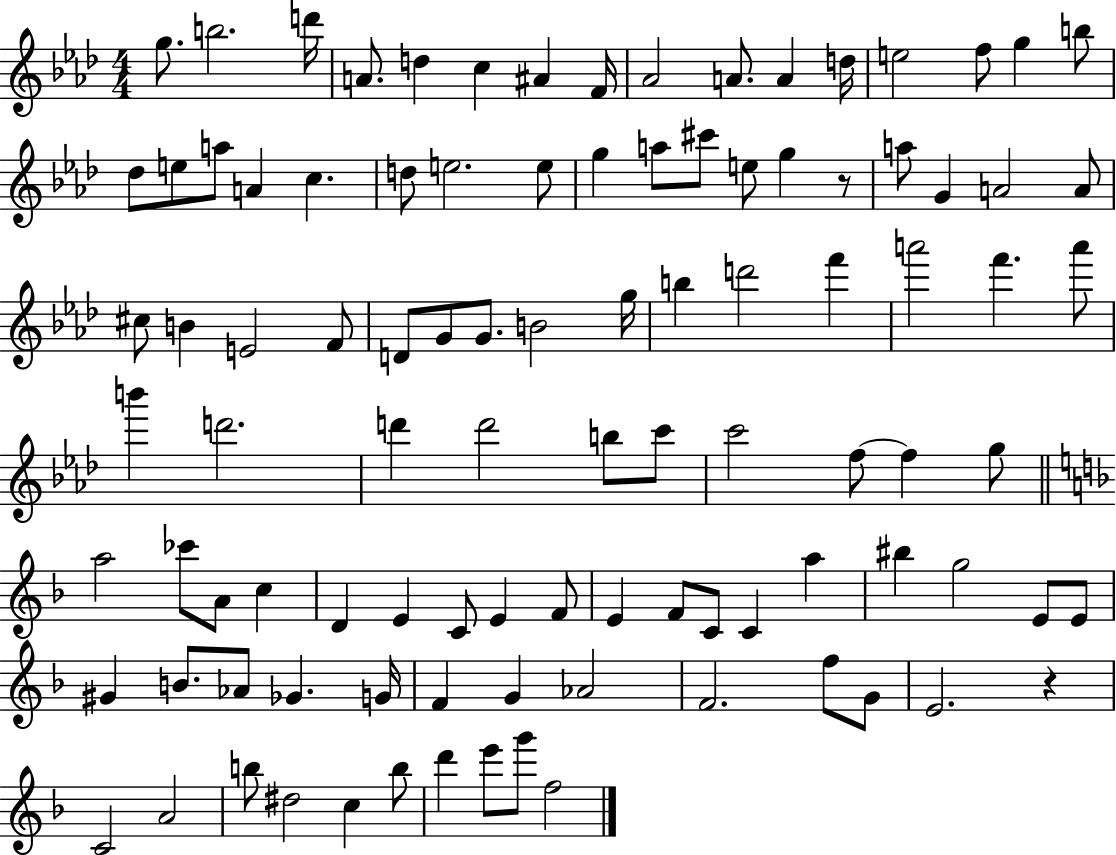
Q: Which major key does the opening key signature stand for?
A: Ab major